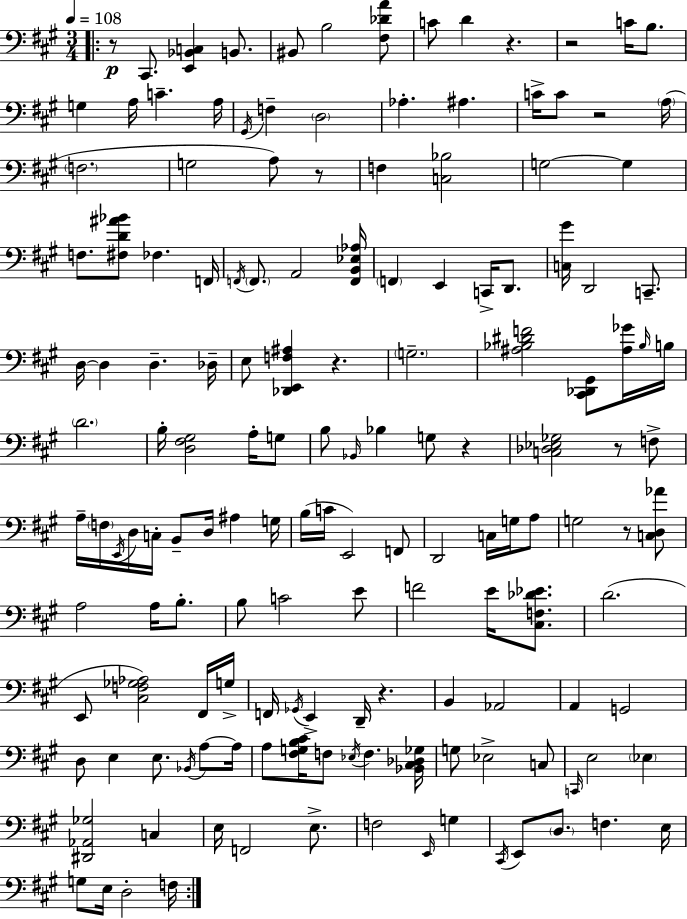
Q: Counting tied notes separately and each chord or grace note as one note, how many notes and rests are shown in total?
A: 153